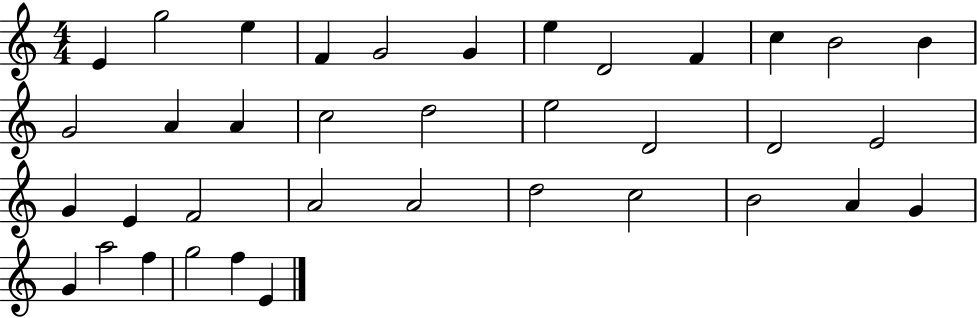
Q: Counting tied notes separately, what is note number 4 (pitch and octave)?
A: F4